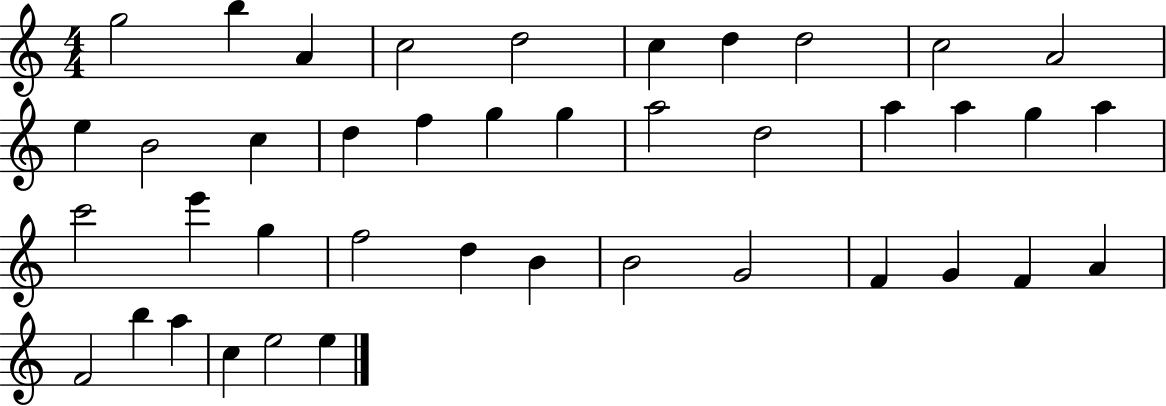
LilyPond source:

{
  \clef treble
  \numericTimeSignature
  \time 4/4
  \key c \major
  g''2 b''4 a'4 | c''2 d''2 | c''4 d''4 d''2 | c''2 a'2 | \break e''4 b'2 c''4 | d''4 f''4 g''4 g''4 | a''2 d''2 | a''4 a''4 g''4 a''4 | \break c'''2 e'''4 g''4 | f''2 d''4 b'4 | b'2 g'2 | f'4 g'4 f'4 a'4 | \break f'2 b''4 a''4 | c''4 e''2 e''4 | \bar "|."
}